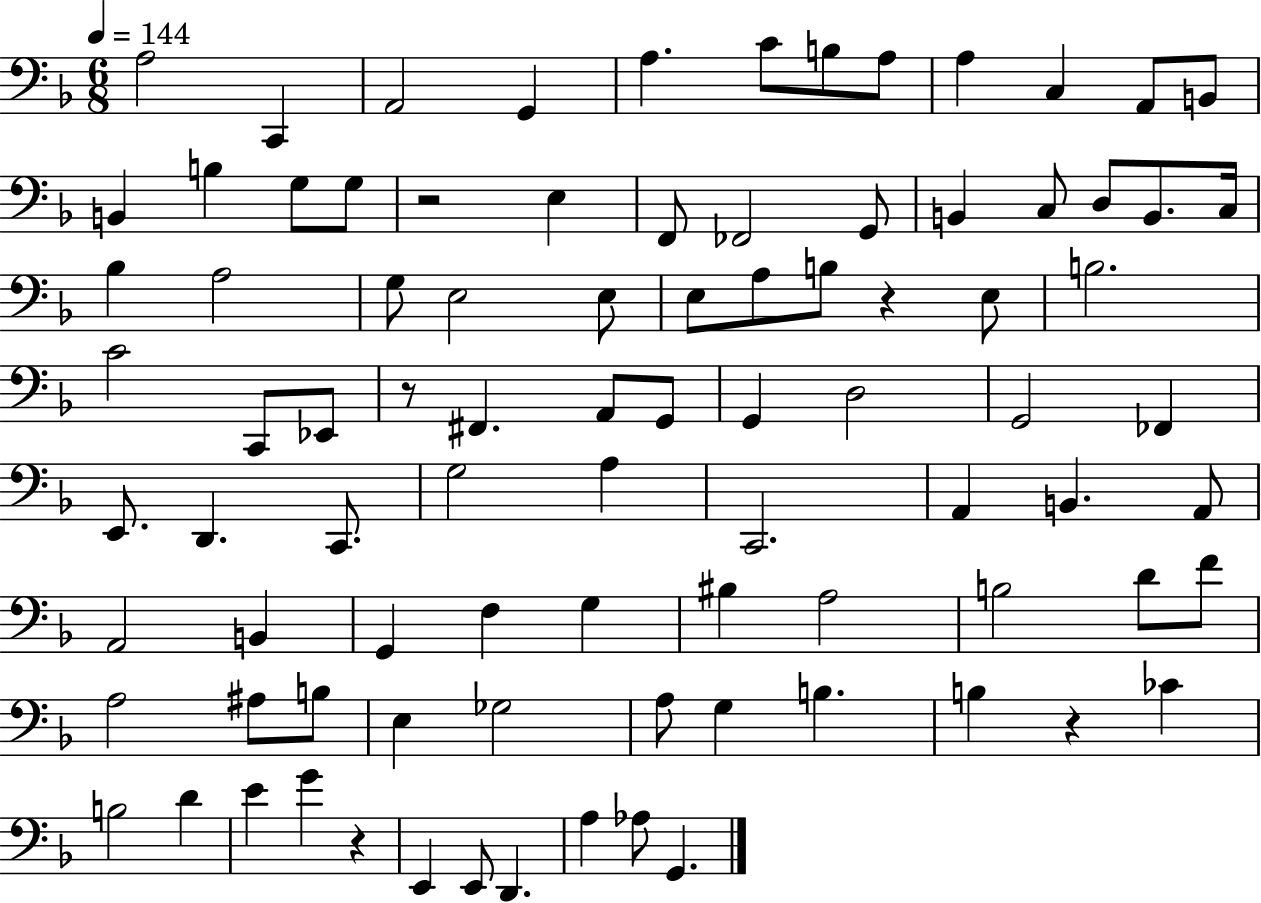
A3/h C2/q A2/h G2/q A3/q. C4/e B3/e A3/e A3/q C3/q A2/e B2/e B2/q B3/q G3/e G3/e R/h E3/q F2/e Fb2/h G2/e B2/q C3/e D3/e B2/e. C3/s Bb3/q A3/h G3/e E3/h E3/e E3/e A3/e B3/e R/q E3/e B3/h. C4/h C2/e Eb2/e R/e F#2/q. A2/e G2/e G2/q D3/h G2/h Fb2/q E2/e. D2/q. C2/e. G3/h A3/q C2/h. A2/q B2/q. A2/e A2/h B2/q G2/q F3/q G3/q B#3/q A3/h B3/h D4/e F4/e A3/h A#3/e B3/e E3/q Gb3/h A3/e G3/q B3/q. B3/q R/q Cb4/q B3/h D4/q E4/q G4/q R/q E2/q E2/e D2/q. A3/q Ab3/e G2/q.